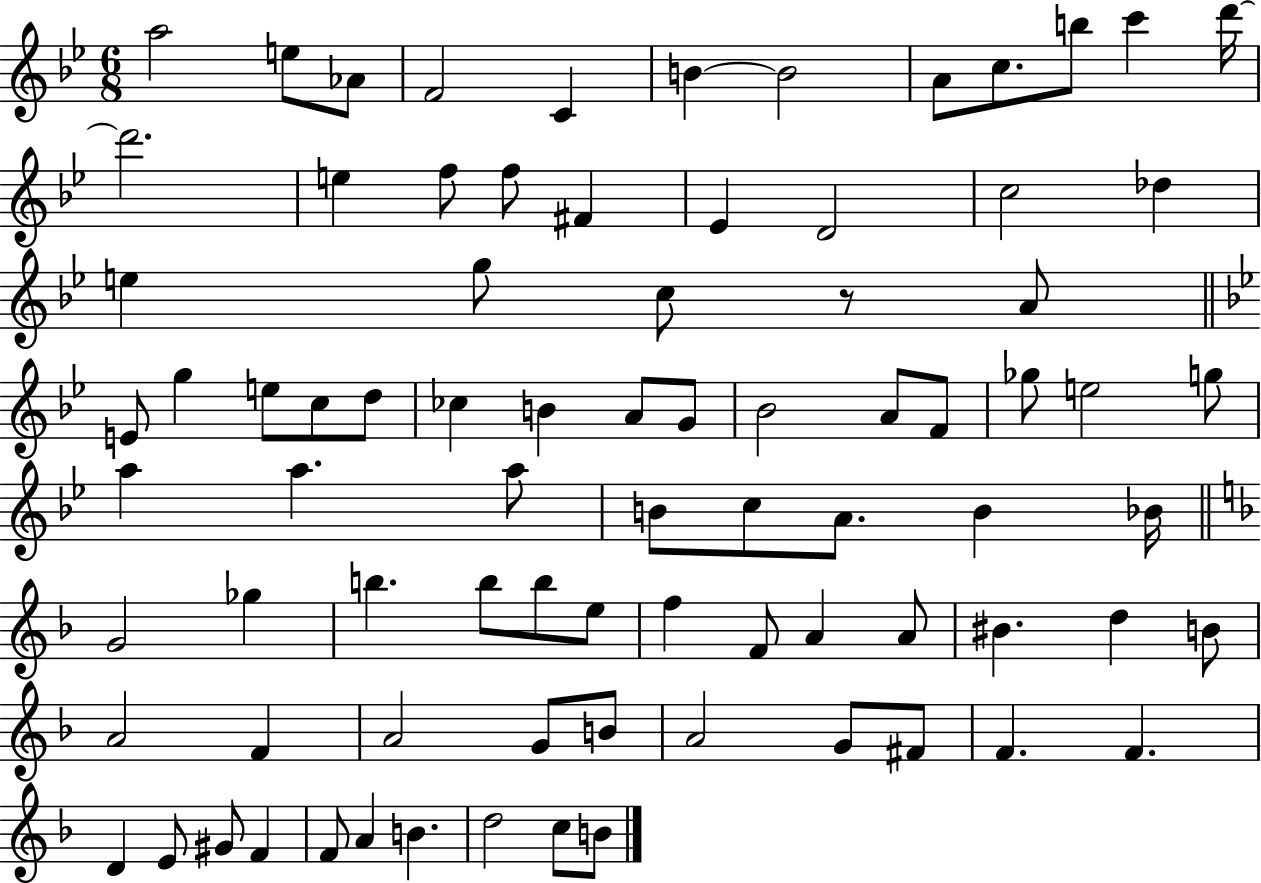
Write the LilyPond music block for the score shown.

{
  \clef treble
  \numericTimeSignature
  \time 6/8
  \key bes \major
  a''2 e''8 aes'8 | f'2 c'4 | b'4~ b'2 | a'8 c''8. b''8 c'''4 d'''16~ | \break d'''2. | e''4 f''8 f''8 fis'4 | ees'4 d'2 | c''2 des''4 | \break e''4 g''8 c''8 r8 a'8 | \bar "||" \break \key bes \major e'8 g''4 e''8 c''8 d''8 | ces''4 b'4 a'8 g'8 | bes'2 a'8 f'8 | ges''8 e''2 g''8 | \break a''4 a''4. a''8 | b'8 c''8 a'8. b'4 bes'16 | \bar "||" \break \key f \major g'2 ges''4 | b''4. b''8 b''8 e''8 | f''4 f'8 a'4 a'8 | bis'4. d''4 b'8 | \break a'2 f'4 | a'2 g'8 b'8 | a'2 g'8 fis'8 | f'4. f'4. | \break d'4 e'8 gis'8 f'4 | f'8 a'4 b'4. | d''2 c''8 b'8 | \bar "|."
}